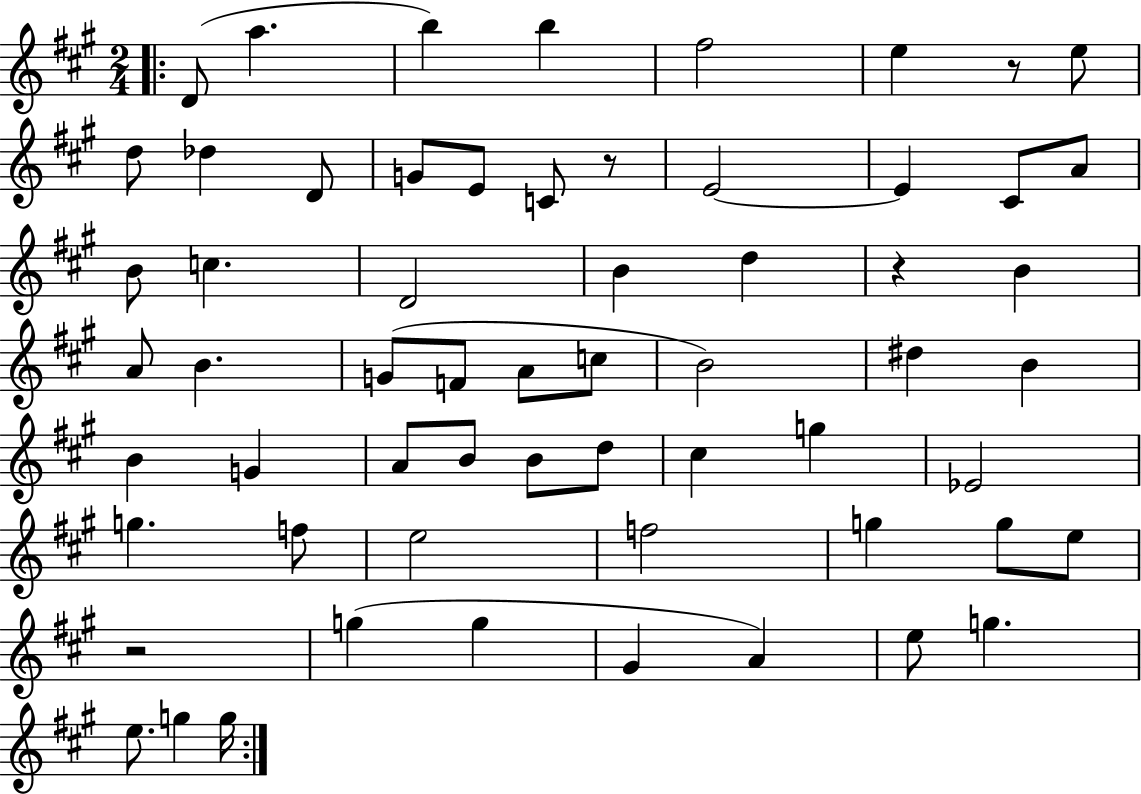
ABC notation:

X:1
T:
M:2/4
L:1/8
K:A
|: (D a3 | b2) b2 | f4 | e2 z e |
d _d2 =D | =G E =C z | E4- | E2 C A |
B =c3 | D4 | B2 d2 | z2 B2 |
A B3 | (=G =F A =c | B4) | ^d2 B2 |
B2 =G2 | A B B d | c2 =g2 | _E4 |
=g3 =f | e4 | =f4 | =g2 =g e |
z4 | (=g2 =g2 | G2 A2) | e =g3 |
e3/2 =g2 =g/2 :|